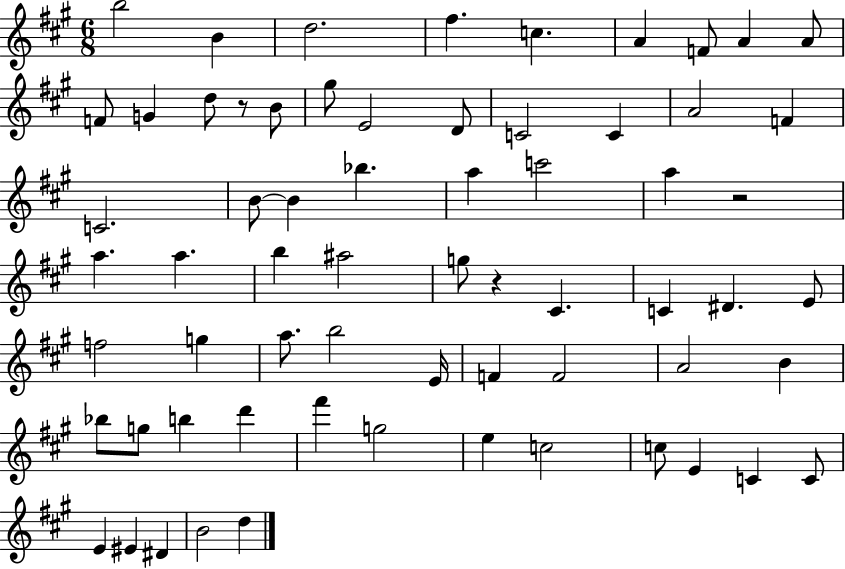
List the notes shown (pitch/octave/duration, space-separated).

B5/h B4/q D5/h. F#5/q. C5/q. A4/q F4/e A4/q A4/e F4/e G4/q D5/e R/e B4/e G#5/e E4/h D4/e C4/h C4/q A4/h F4/q C4/h. B4/e B4/q Bb5/q. A5/q C6/h A5/q R/h A5/q. A5/q. B5/q A#5/h G5/e R/q C#4/q. C4/q D#4/q. E4/e F5/h G5/q A5/e. B5/h E4/s F4/q F4/h A4/h B4/q Bb5/e G5/e B5/q D6/q F#6/q G5/h E5/q C5/h C5/e E4/q C4/q C4/e E4/q E#4/q D#4/q B4/h D5/q